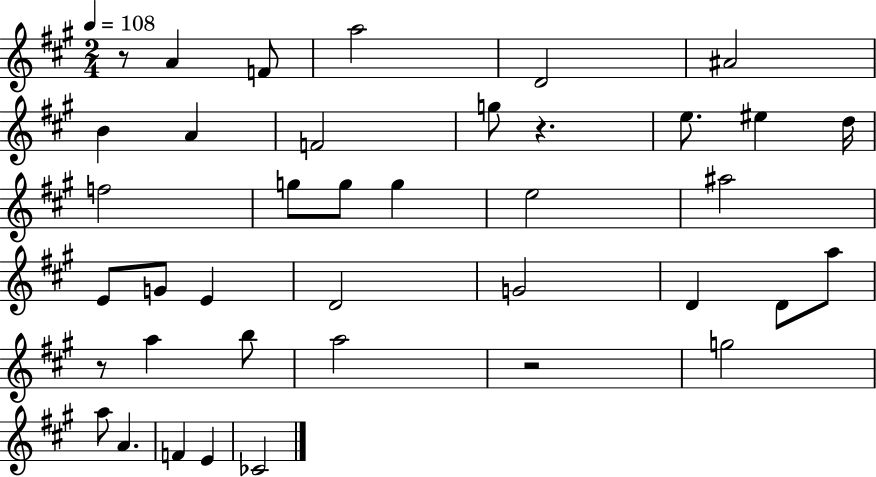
X:1
T:
M:2/4
L:1/8
Q:1/4=108
K:A
z A2 =F | a4 | D4 | ^A4 |
B2 A2 | =F4 | =g z3 | e3/2 ^e2 d/2 |
=f4 | =g =g =g2 | e4 | ^a4 |
E =G E2 | D4 | =G4 | D2 D a |
z a2 b | a4 | z4 | =g4 |
a A3 | =F2 E2 | _C4 |]